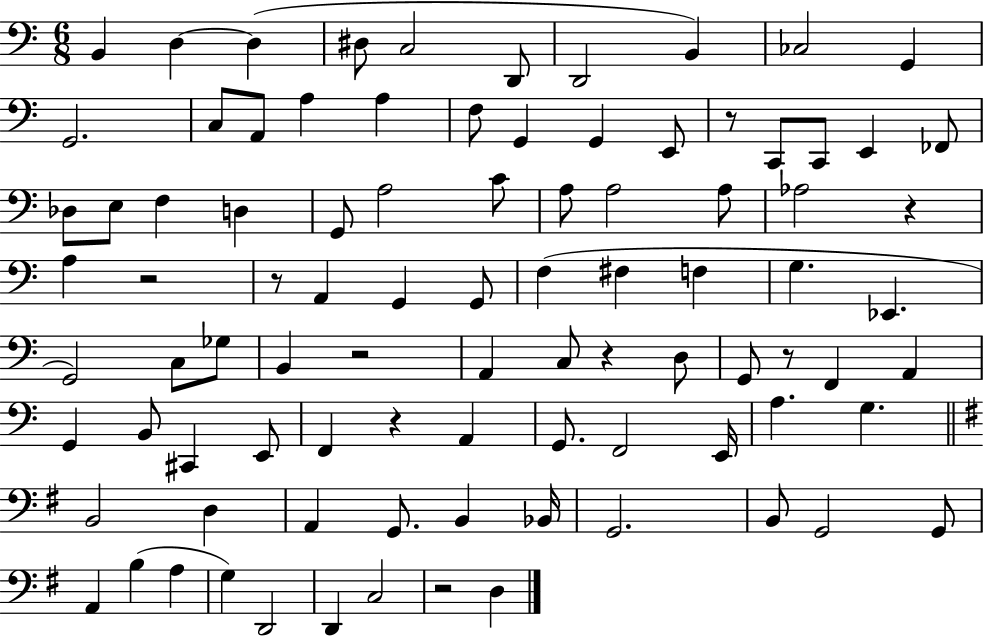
{
  \clef bass
  \numericTimeSignature
  \time 6/8
  \key c \major
  b,4 d4~ d4( | dis8 c2 d,8 | d,2 b,4) | ces2 g,4 | \break g,2. | c8 a,8 a4 a4 | f8 g,4 g,4 e,8 | r8 c,8 c,8 e,4 fes,8 | \break des8 e8 f4 d4 | g,8 a2 c'8 | a8 a2 a8 | aes2 r4 | \break a4 r2 | r8 a,4 g,4 g,8 | f4( fis4 f4 | g4. ees,4. | \break g,2) c8 ges8 | b,4 r2 | a,4 c8 r4 d8 | g,8 r8 f,4 a,4 | \break g,4 b,8 cis,4 e,8 | f,4 r4 a,4 | g,8. f,2 e,16 | a4. g4. | \break \bar "||" \break \key e \minor b,2 d4 | a,4 g,8. b,4 bes,16 | g,2. | b,8 g,2 g,8 | \break a,4 b4( a4 | g4) d,2 | d,4 c2 | r2 d4 | \break \bar "|."
}